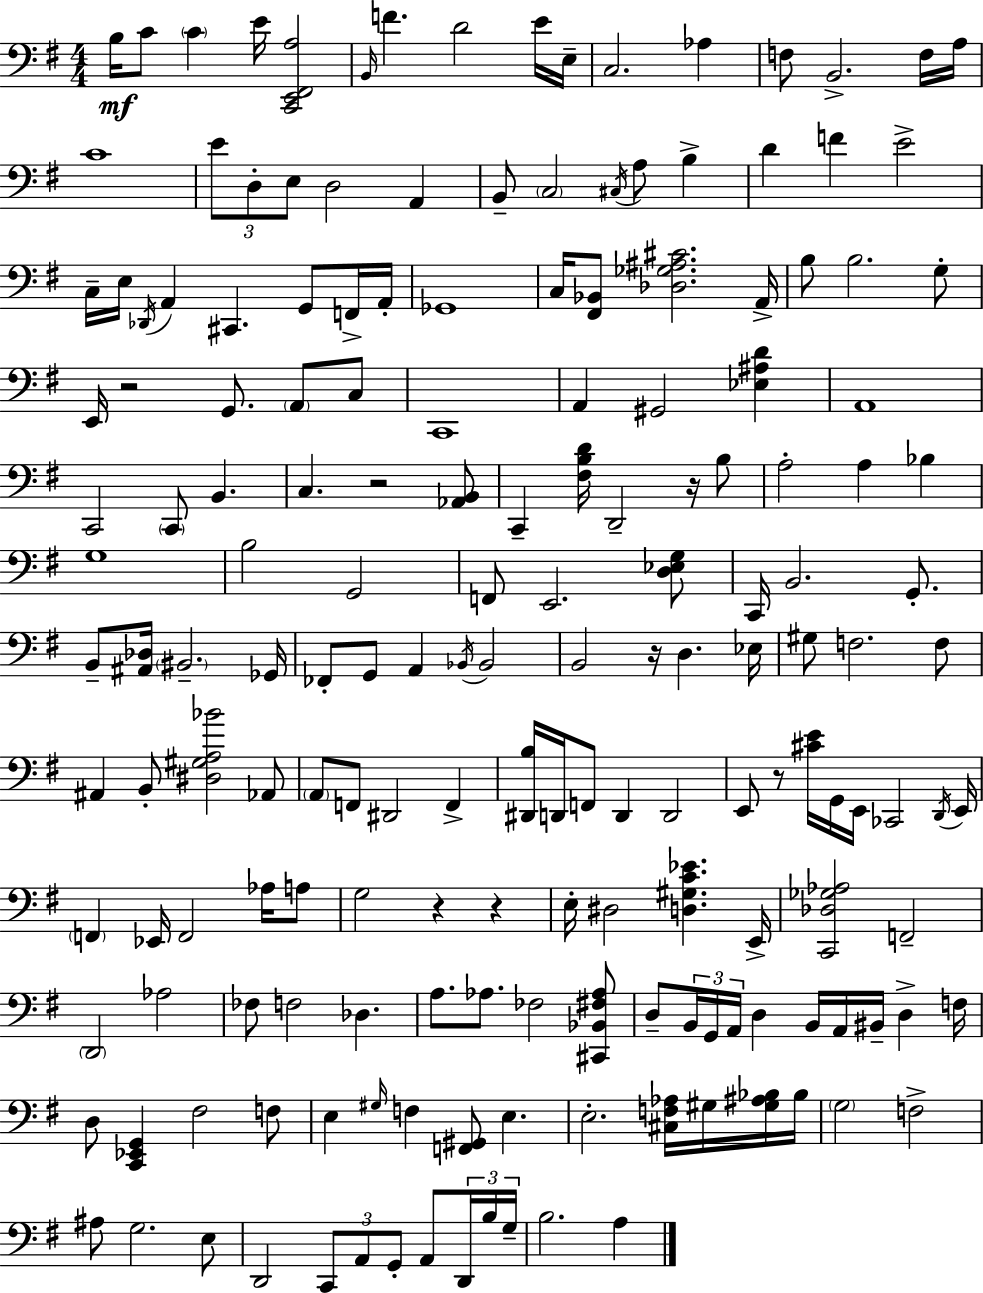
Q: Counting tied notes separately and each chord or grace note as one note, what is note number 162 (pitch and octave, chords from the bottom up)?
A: D2